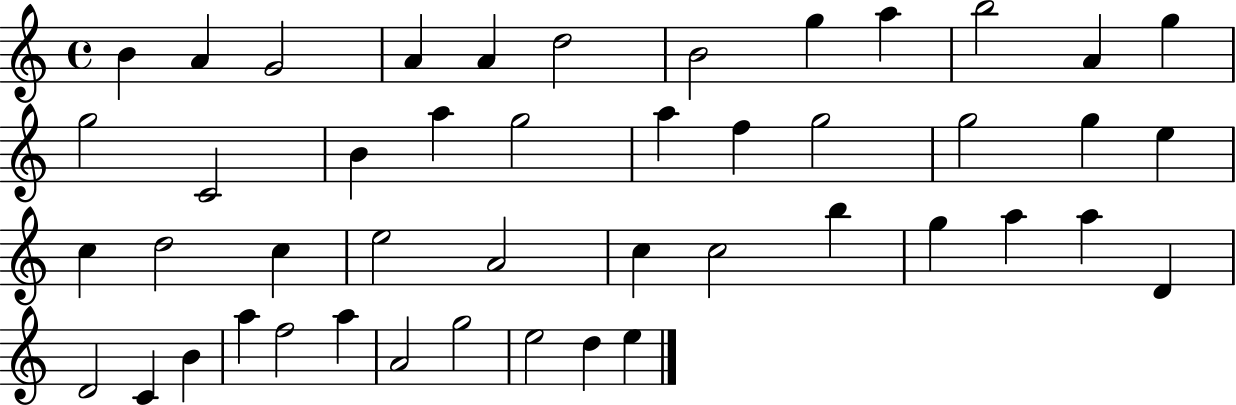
B4/q A4/q G4/h A4/q A4/q D5/h B4/h G5/q A5/q B5/h A4/q G5/q G5/h C4/h B4/q A5/q G5/h A5/q F5/q G5/h G5/h G5/q E5/q C5/q D5/h C5/q E5/h A4/h C5/q C5/h B5/q G5/q A5/q A5/q D4/q D4/h C4/q B4/q A5/q F5/h A5/q A4/h G5/h E5/h D5/q E5/q